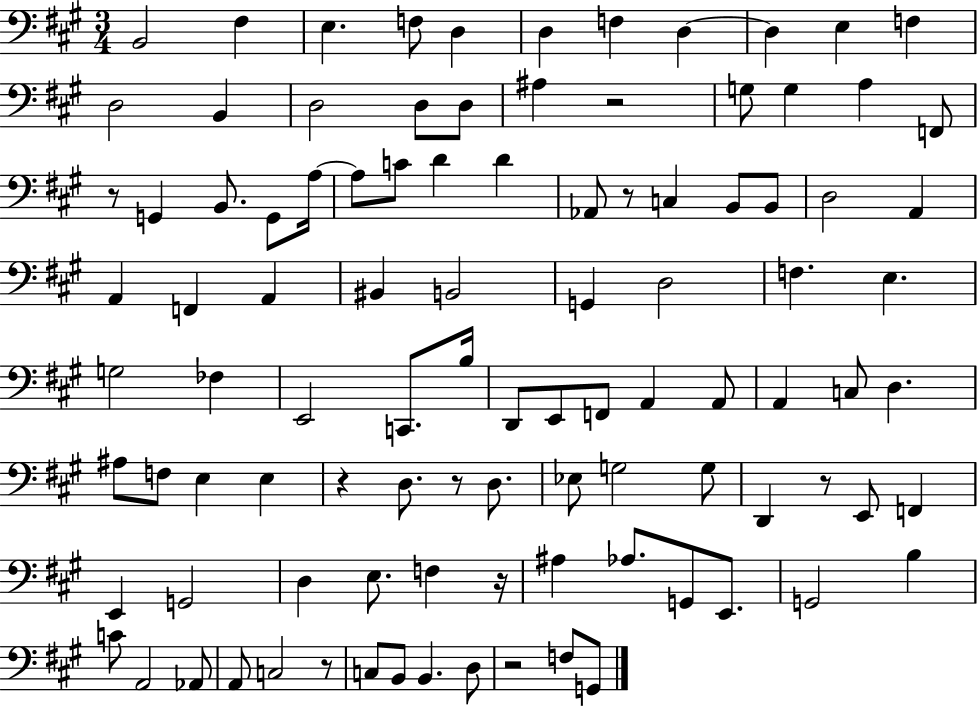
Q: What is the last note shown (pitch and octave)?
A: G2